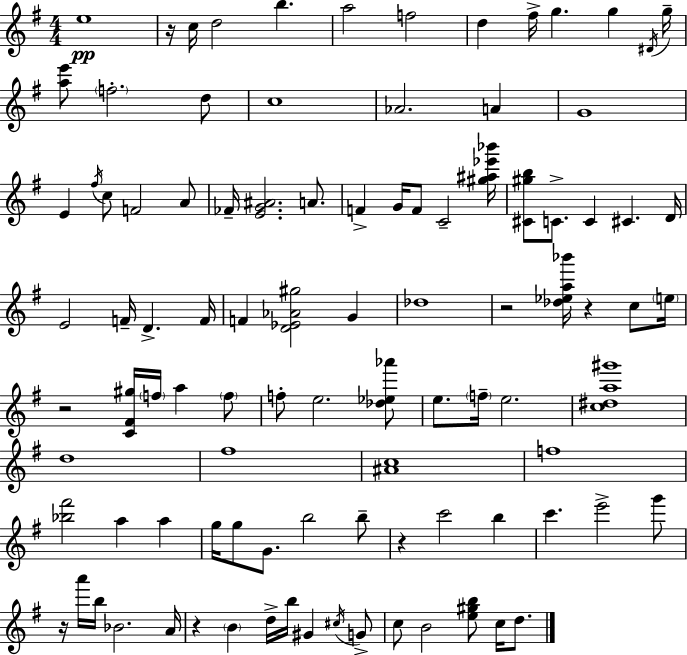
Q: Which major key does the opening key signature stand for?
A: G major